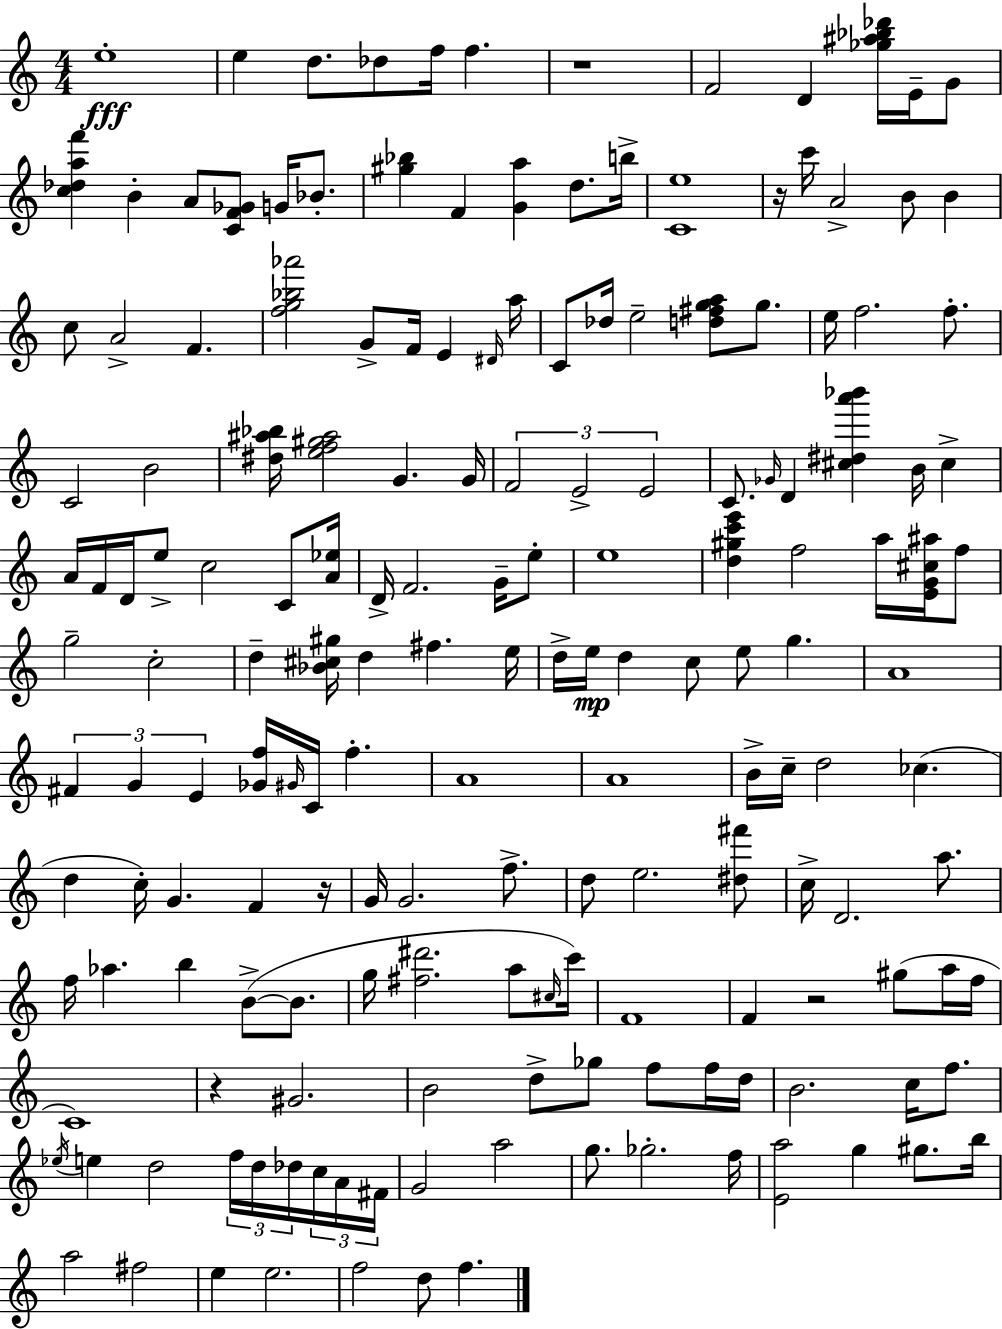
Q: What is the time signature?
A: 4/4